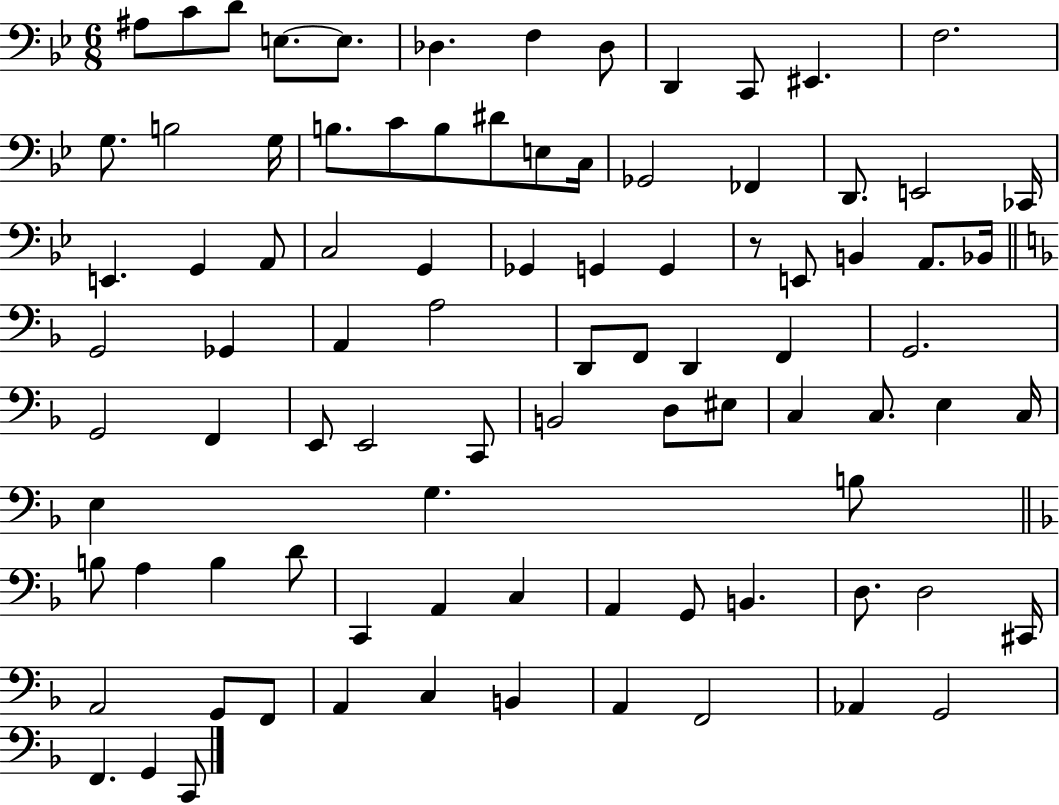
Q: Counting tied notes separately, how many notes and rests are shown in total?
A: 89